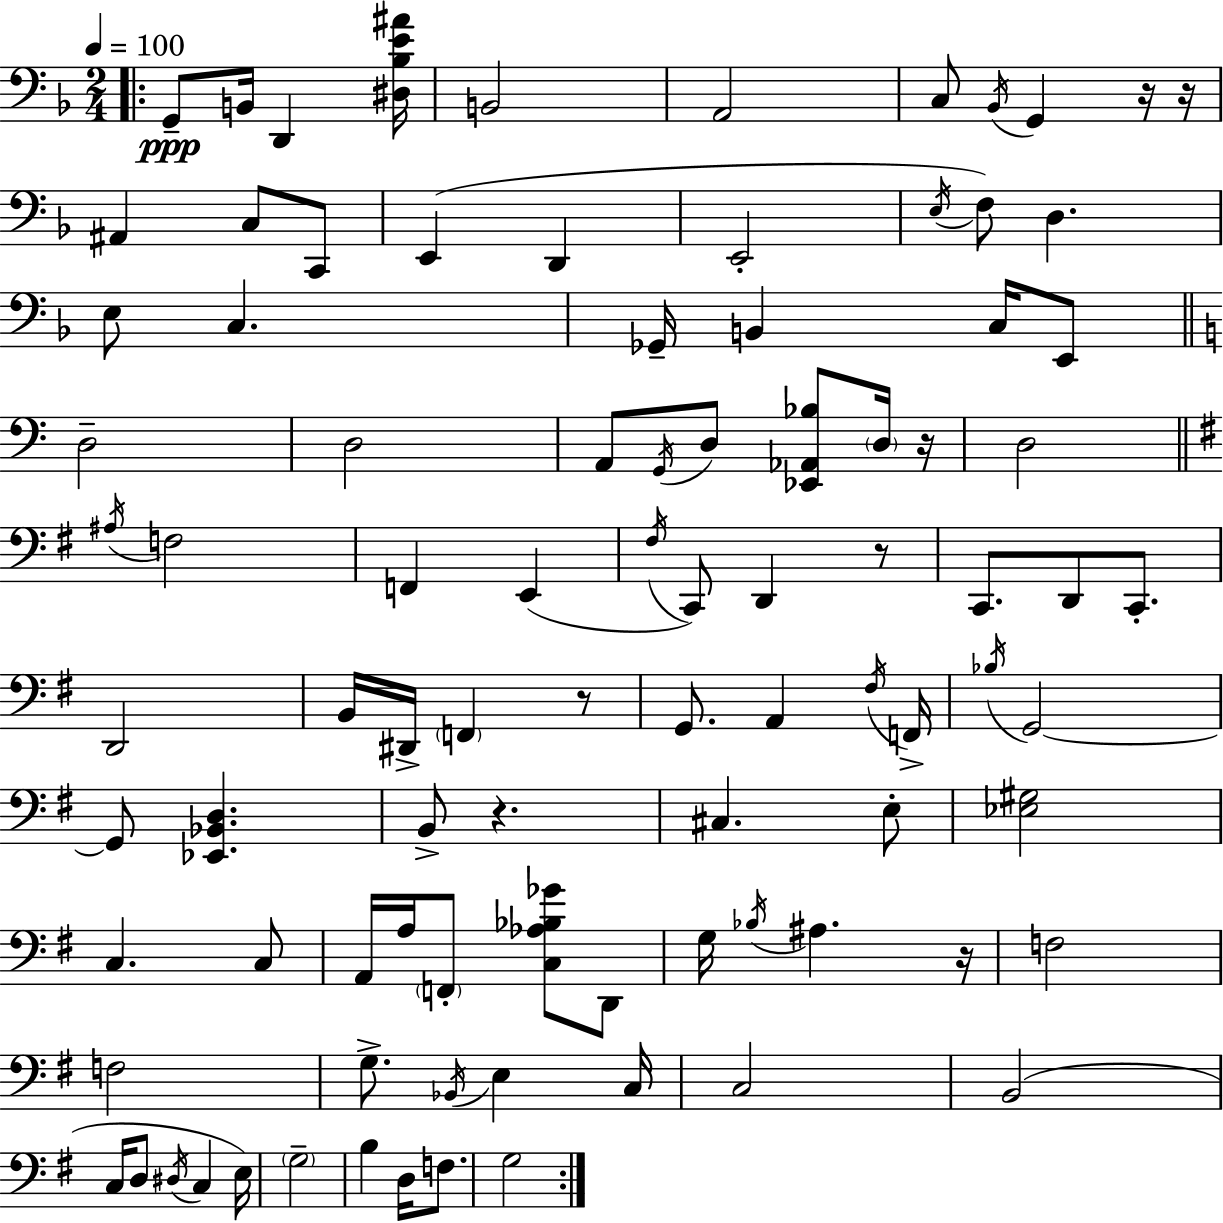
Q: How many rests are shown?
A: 7